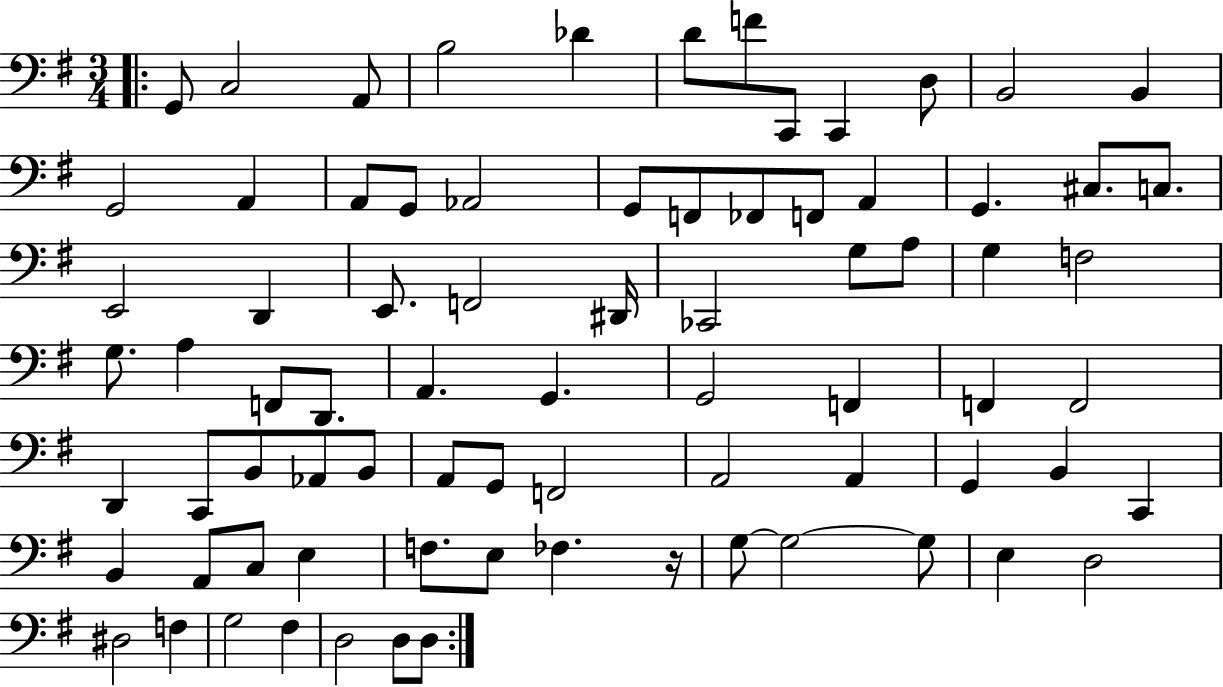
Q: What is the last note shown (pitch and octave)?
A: D3